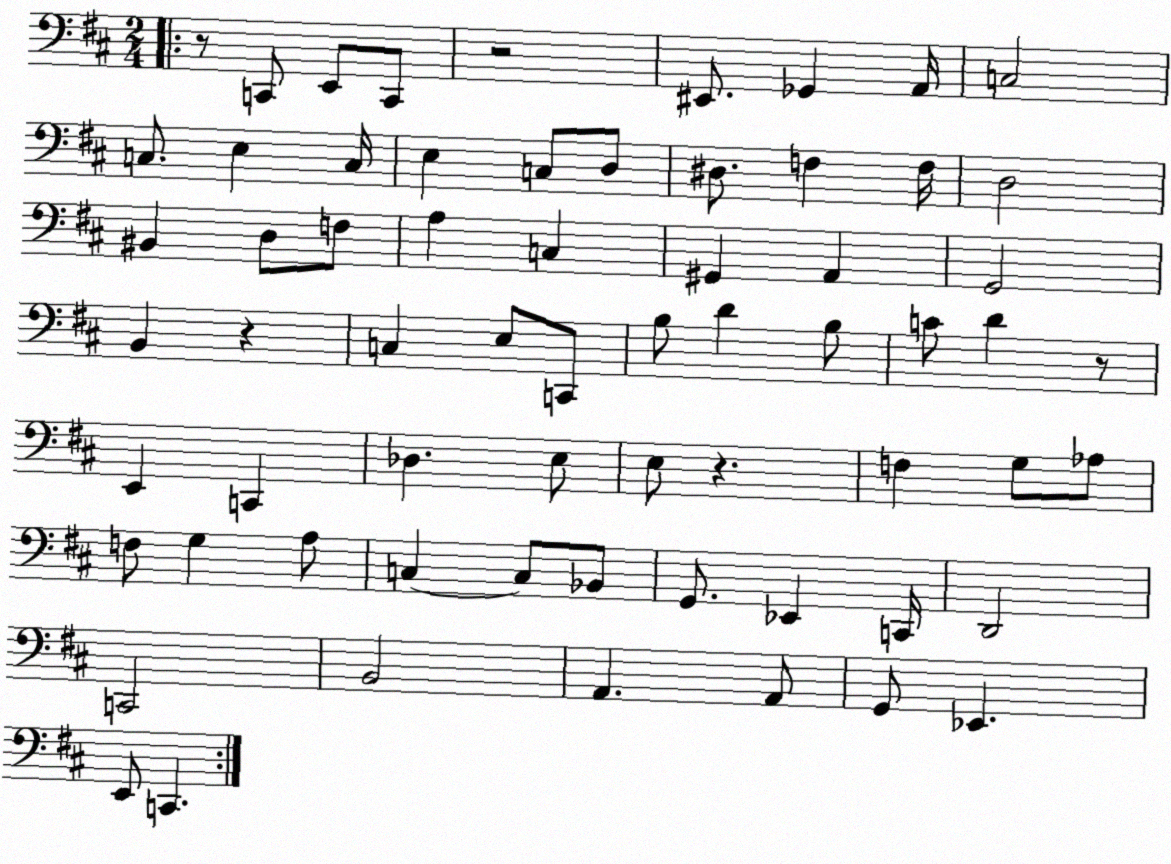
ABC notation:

X:1
T:
M:2/4
L:1/8
K:D clef=bass
|: z =C,, E,, =C,, | z4 | ^E,,3/2 _G,,2 A,,/2 | =C,4 |
=C,3/2 E,2 =C,/2 | E,2 =C, D, | ^D,3/2 =F,2 =F,/2 | D,4 |
^B,,2 D, =F, | A,2 =C,2 | ^G,,2 A,,2 | G,,4 |
B,,2 z2 | =C,2 E, =C,, | B, D2 B, | =C D2 z |
E,,2 =C,,2 | _D,3 E, | E, z3 | =F,2 G, _A, |
=F, G,2 A, | =C,2- =C, _B,, | G,,3/2 _E,,2 =C,,/2 | D,,4 |
=C,,4 | B,,4 | A,,3 A,, | G,, _E,,3 |
E,, =C,,3 :|